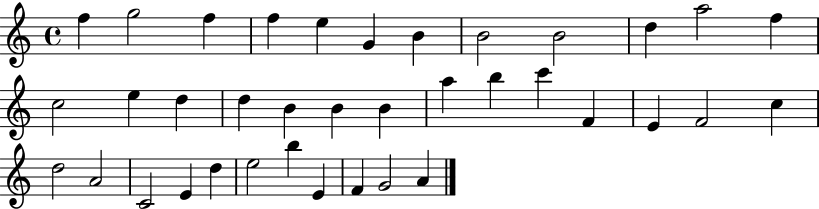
{
  \clef treble
  \time 4/4
  \defaultTimeSignature
  \key c \major
  f''4 g''2 f''4 | f''4 e''4 g'4 b'4 | b'2 b'2 | d''4 a''2 f''4 | \break c''2 e''4 d''4 | d''4 b'4 b'4 b'4 | a''4 b''4 c'''4 f'4 | e'4 f'2 c''4 | \break d''2 a'2 | c'2 e'4 d''4 | e''2 b''4 e'4 | f'4 g'2 a'4 | \break \bar "|."
}